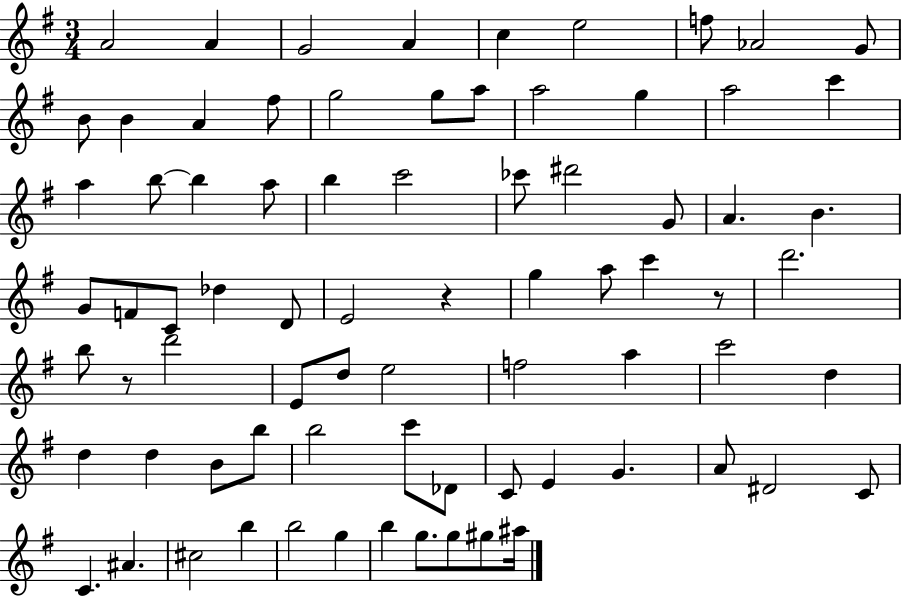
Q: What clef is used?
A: treble